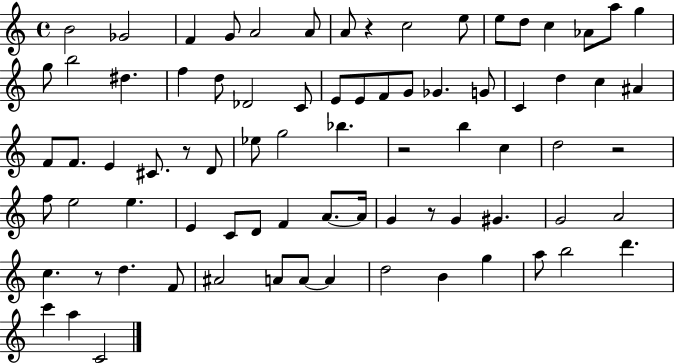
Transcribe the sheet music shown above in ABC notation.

X:1
T:
M:C
L:1/8
K:C
B4 _G4 | F2 G A4 A | A z2 c4 e | e d c2 _A =a g2 |
g b4 ^d3 | f2 d _D4 C | E E F G _G3 =G | C2 d2 c2 ^A2 |
F F3/2 E2 ^C3/2 z D | _e g4 _b3 | z4 b2 c2 | d4 z4 |
f e4 e3 | E2 C D F2 A3/2- A/2 | G2 z G2 ^G3 | G4 A4 |
c3 z d3 F | ^A4 =A =A- =A2 | d4 B2 g2 | a b4 d'3 |
c'2 a2 C4 |]